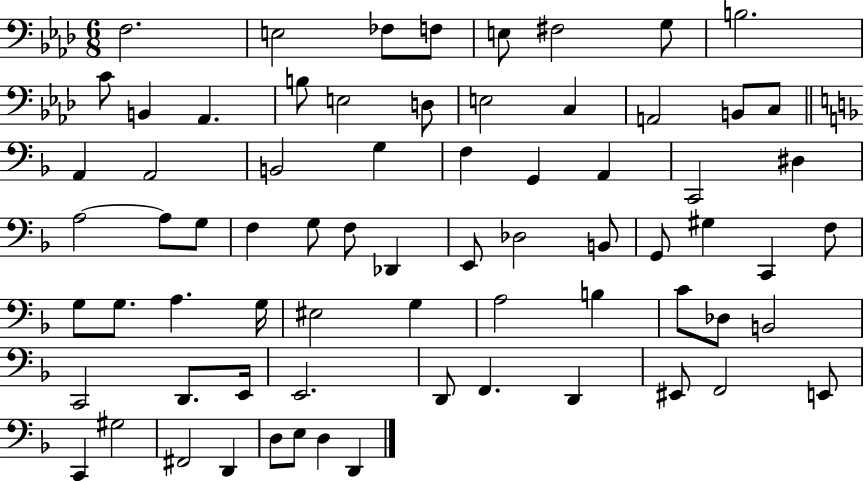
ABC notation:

X:1
T:
M:6/8
L:1/8
K:Ab clef=bass
F,6 | =E,4 _F, =F, | =E, ^F,4 G, | =B,6 |
C =B,,2 A,,3 | =B, =E,4 =D, | =E,4 C,2 | =A,,4 =B,, C, ||
K:F clef=bass
A,,2 A,,4 | =B,,4 G,2 | F,2 G,,2 A,,2 | C,,4 ^D,2 |
A,4- A, G, | F,2 G, F, _D,,2 | E,, _D,4 =B,, | G,, ^G,2 C,,2 F, |
G, G,3/2 A,3 G,/2 | ^E,4 G,2 | A,4 =B,2 | C _D, =B,,4 |
C,,4 D,,3/2 E,,/2 | E,,6 | D,, F,,3 D,,2 | ^E,, F,,4 =E,, |
C,,2 ^G,4 | ^F,,4 D,,2 | D, E, D,2 D,,2 |]